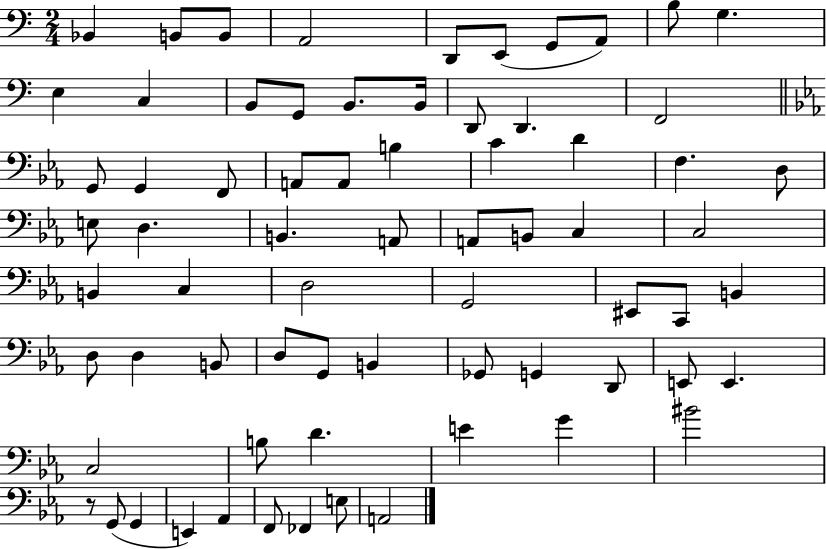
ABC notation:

X:1
T:
M:2/4
L:1/8
K:C clef=bass
_B,,2 =B,, =B,, | A,,4 | D,, (E,, G,, A,,) | B, G,3 |
E,2 C,2 | B,, G,, B,,3/2 B,,/2 | D,, D,,3 | F,,4 ||
K:Eb clef=bass
G,, G,,2 F,, | =A,, =A,, =B,2 | C2 D2 | F,3 D, |
=E, D,3 | =B,,3 =A,, | =A,, =B,, C,2 | C,4 |
=B,,2 C,2 | D,4 | G,,4 | ^E,, C,, =B,,2 |
D, D,2 =B,, | D, G,, =B,,2 | _G,, =G,,2 D,, | =E,, =E,,3 |
C,4 | =B, D3 | =E2 G2 | ^B4 |
z (G,, G,,2 | =E,,2) A,,2 | F,, _F,,2 =E, | =A,,4 |]